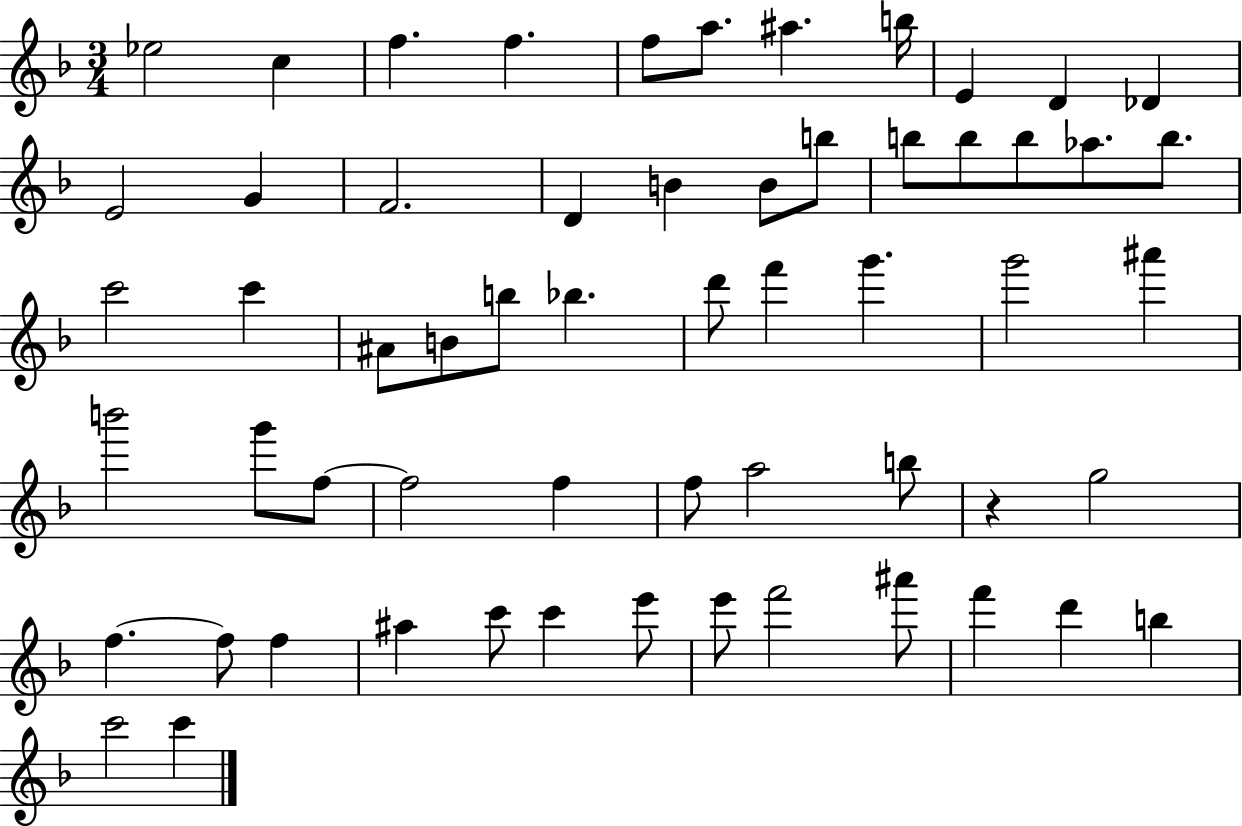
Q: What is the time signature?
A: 3/4